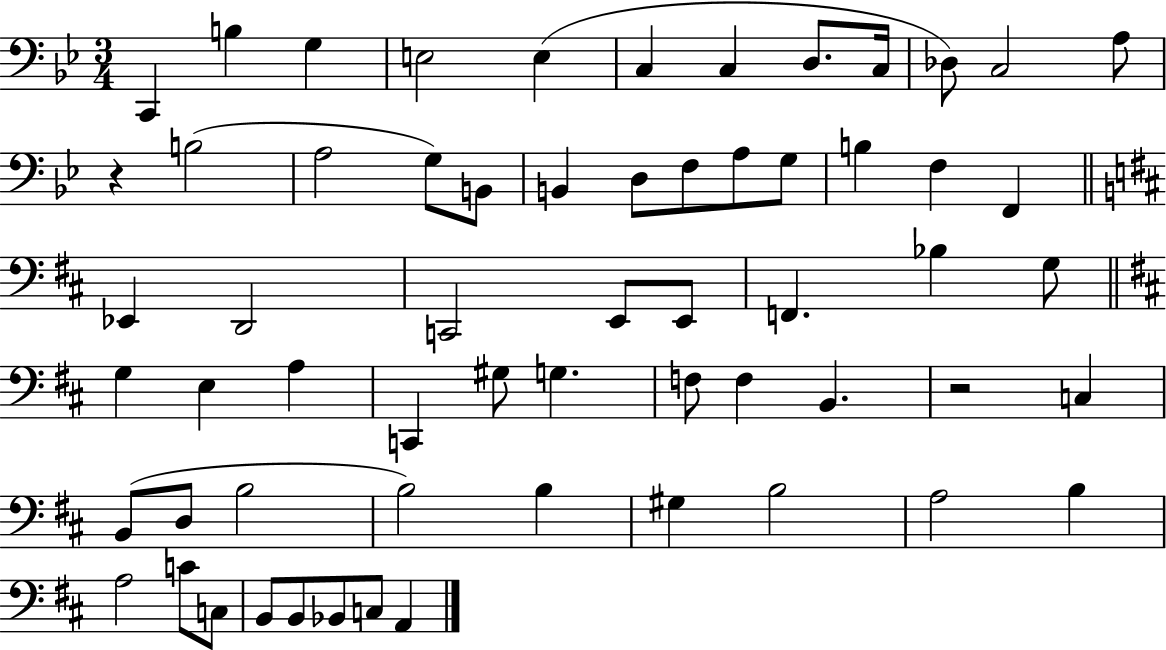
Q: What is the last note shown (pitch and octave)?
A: A2